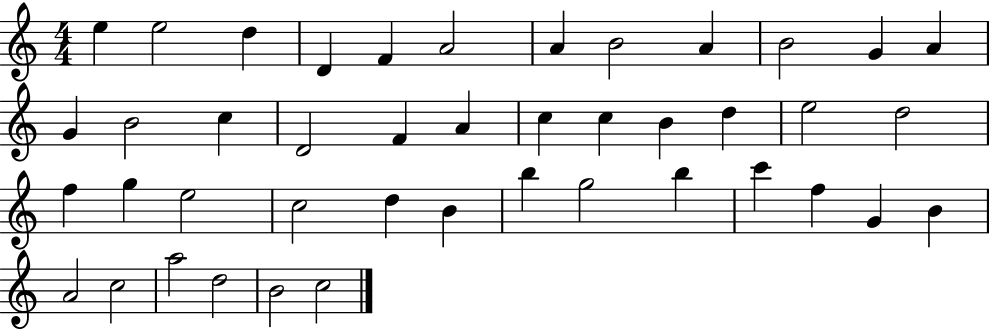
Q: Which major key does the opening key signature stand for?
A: C major